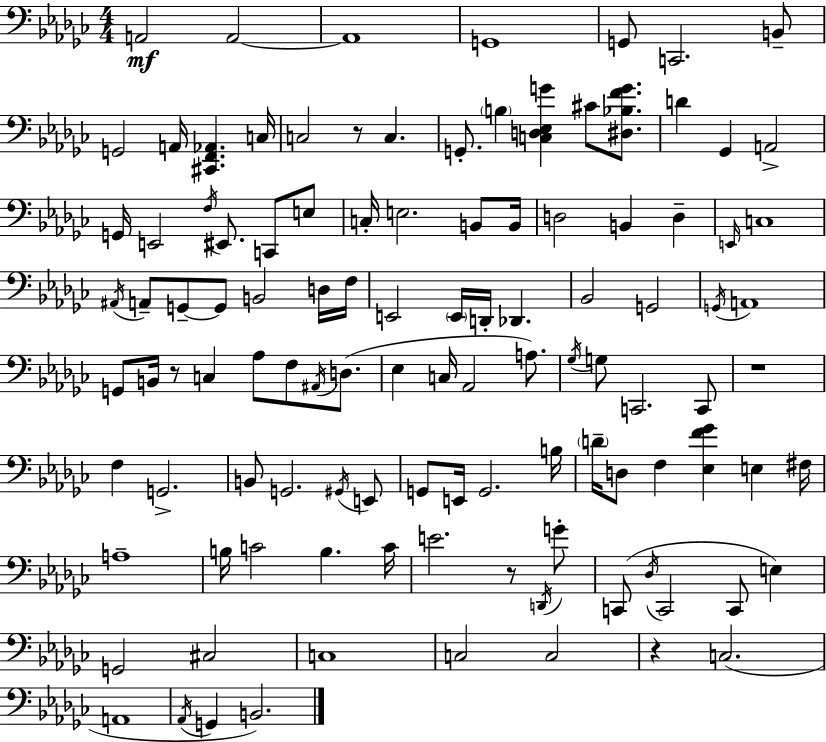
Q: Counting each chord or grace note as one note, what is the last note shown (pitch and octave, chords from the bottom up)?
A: B2